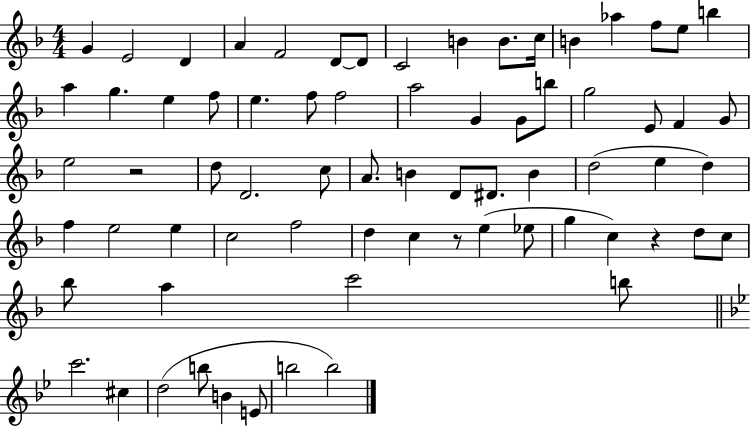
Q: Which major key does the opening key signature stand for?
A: F major